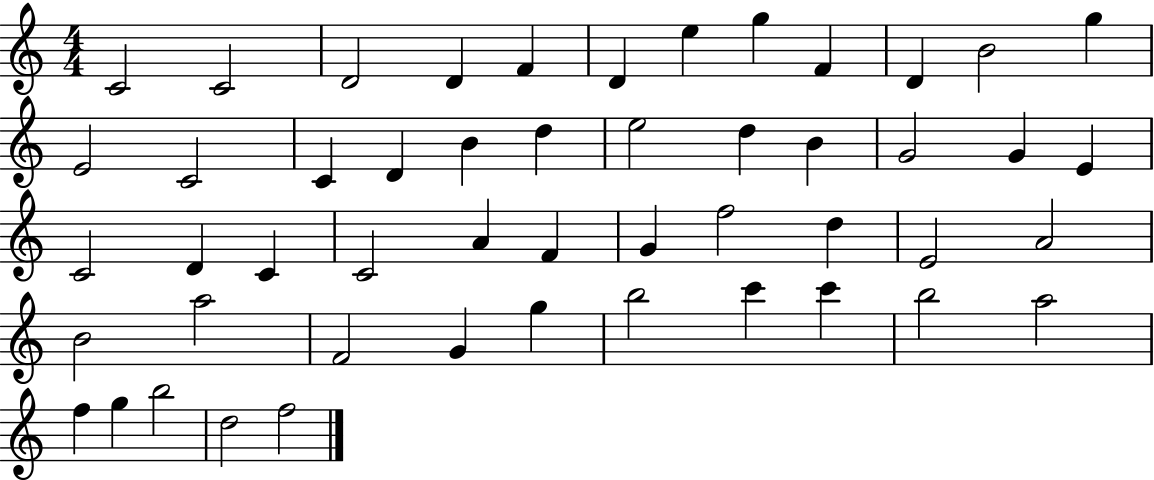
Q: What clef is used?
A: treble